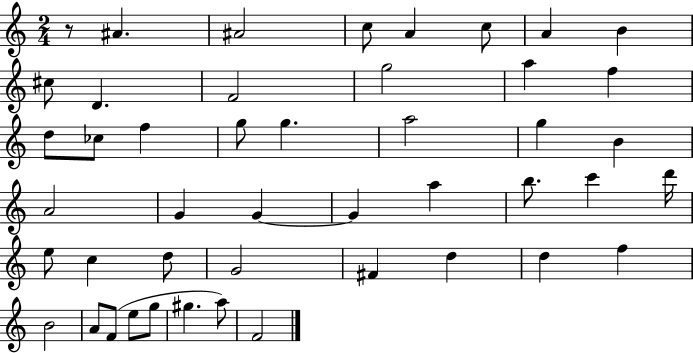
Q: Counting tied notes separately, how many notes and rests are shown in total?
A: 46